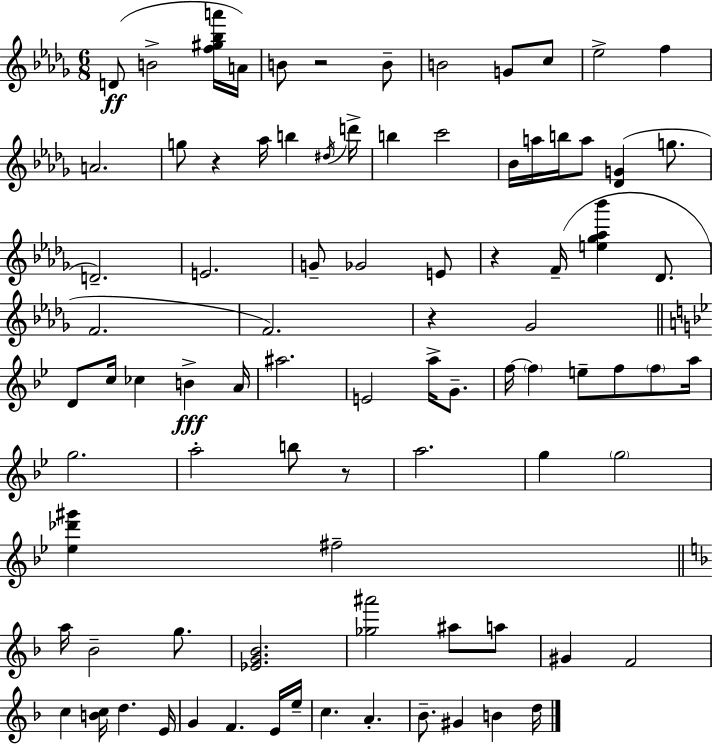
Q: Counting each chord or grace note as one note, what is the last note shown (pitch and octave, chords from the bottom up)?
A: D5